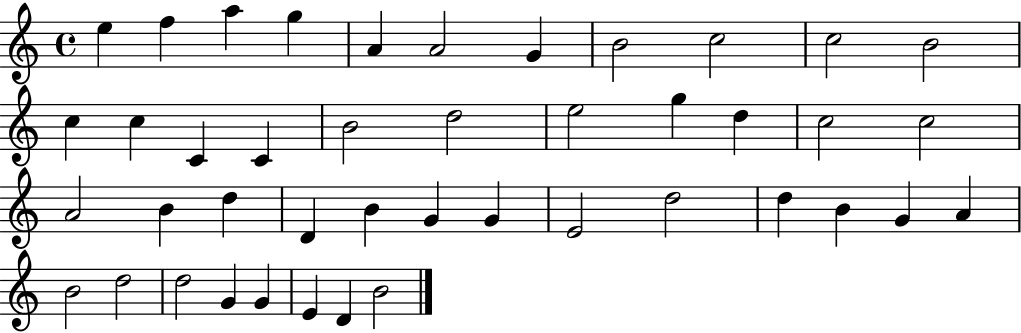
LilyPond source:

{
  \clef treble
  \time 4/4
  \defaultTimeSignature
  \key c \major
  e''4 f''4 a''4 g''4 | a'4 a'2 g'4 | b'2 c''2 | c''2 b'2 | \break c''4 c''4 c'4 c'4 | b'2 d''2 | e''2 g''4 d''4 | c''2 c''2 | \break a'2 b'4 d''4 | d'4 b'4 g'4 g'4 | e'2 d''2 | d''4 b'4 g'4 a'4 | \break b'2 d''2 | d''2 g'4 g'4 | e'4 d'4 b'2 | \bar "|."
}